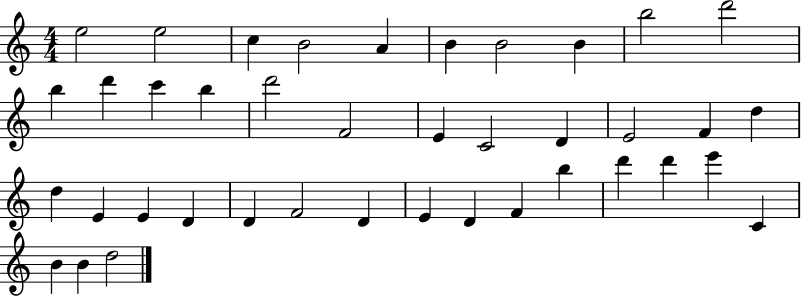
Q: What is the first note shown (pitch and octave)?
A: E5